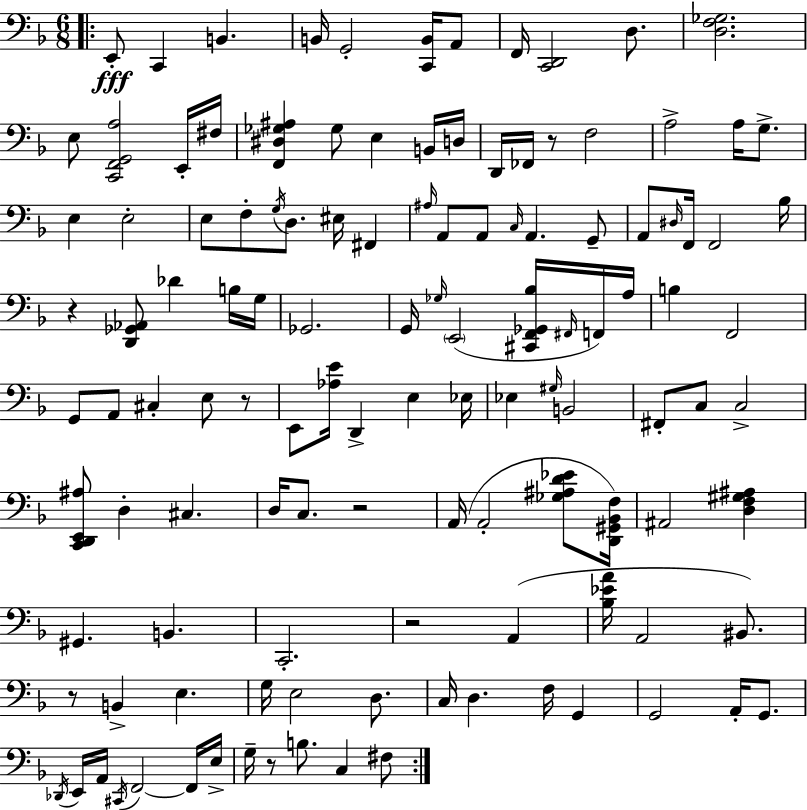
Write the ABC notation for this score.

X:1
T:
M:6/8
L:1/8
K:Dm clef=bass
|: !fff!.E,, C,,2 =B,,3 | =B,,/2 .G,,4 [C,,=B,,]/2 A,, | F,,/2 [C,,D,,]4 D,3/2 | [D,F,_G,]6 |
E, [C,,F,,G,,A,]4 .E,,/2 ^F,/2 | [F,,^D,_G,^A,]2 _G, E,2 =B,,/2 =D,/2 | D,,/2 _F,,/2 z =F,4 | !accent!A,4 A,/2 !accent!G,3/2 |
E,2 .E,4 | E, .F, {/G,/2} D,3/2 ^E,/2 ^F,,2 | {^A,/2} =A,, =A,, {C,/2} =A,,3 !tenuto!G,, | A,, {^D,/2} F,,/2 F,,4 B,/2 |
z2 [D,,_G,,_A,,] _D2 =B,/2 =G,/2 | _G,,6 | G,,/2 {_G,/2} (E,,4 [^C,,F,,_G,,B,]/2 {^F,,/2} =F,,/2) A,/2 | =B,2 F,,4 |
G,, A,, .^C,2 E, z | E,, [_A,E]/2 !accent!D,,2 E,2 _E,/2 | _E,2 {^G,/2} =B,,4 | .^F,, C, !accent!C,4 |
[C,,D,,E,,^A,] .D,2 ^C,3 | D,/2 C,3/2 z4 | (A,,/2 .A,,4 [_G,^A,D_E] [D,,^G,,B,,F,]/2) | ^A,,4 [D,F,^G,^A,]2 |
^G,,3 =B,,3 | .C,,6 | z4 (A,,2 | [B,_EA]/2 A,,4 ^B,,3/2) |
z !accent!=B,,2 E,3 | G,/2 E,4 D,3/2 | C,/2 D,3 F,/2 G,,2 | G,,4 .A,,/2 G,,3/2 |
{/_D,,/2} E,,/2 A,,/2 {/^C,,/2} F,,4- F,,/2 !accent!E,/2 | !tenuto!G,/2 z =B,3/2 C,2 ^F, :|